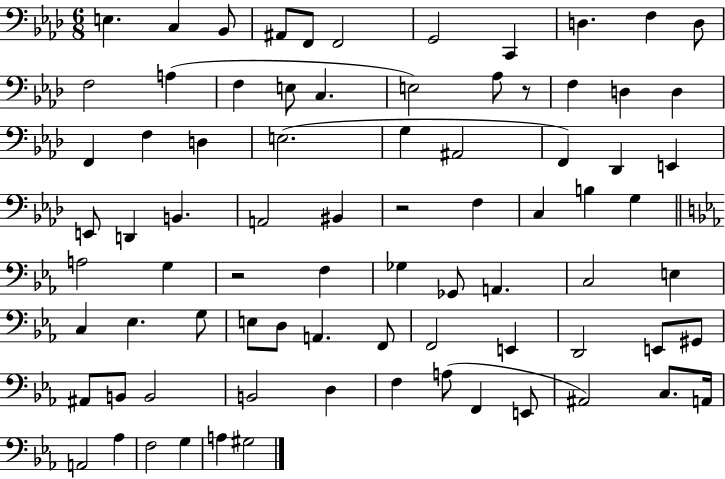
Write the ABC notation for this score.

X:1
T:
M:6/8
L:1/8
K:Ab clef=bass
=E,3 C,2 B,, | ^A,, F,, F,,4 | G,,4 C,,2 | =D,3 F,2 =D, |
F,4 (=A,2 | F,2 =E, C,3 | =E,4) A, z | F,2 =D,2 =D,2 |
F,,2 F,2 =D,2 | (=E,6 | G,2 ^A,,4 | F,,2) D,,2 =E,,2 |
=E,, =D,,2 =B,,3 | =A,,4 ^B,,2 | z4 F,2 | C,2 =B,2 G,2 ||
K:Cm clef=bass
=A,4 G,2 | z4 F,2 | _G,2 _G,, =A,,3 | C,4 =E,2 |
C,2 E,3 G, | =E, D, =A,,3 F,, | F,,4 =E,,2 | D,,4 =E,, ^G,, |
^A,, =B,, =B,,4 | =B,,4 D,2 | F,2 (=A, F,,2 =E,, | ^A,,4) C,3/2 =A,,/2 |
=A,,4 _A,2 | F,4 G,2 | =A,2 ^G,4 |]